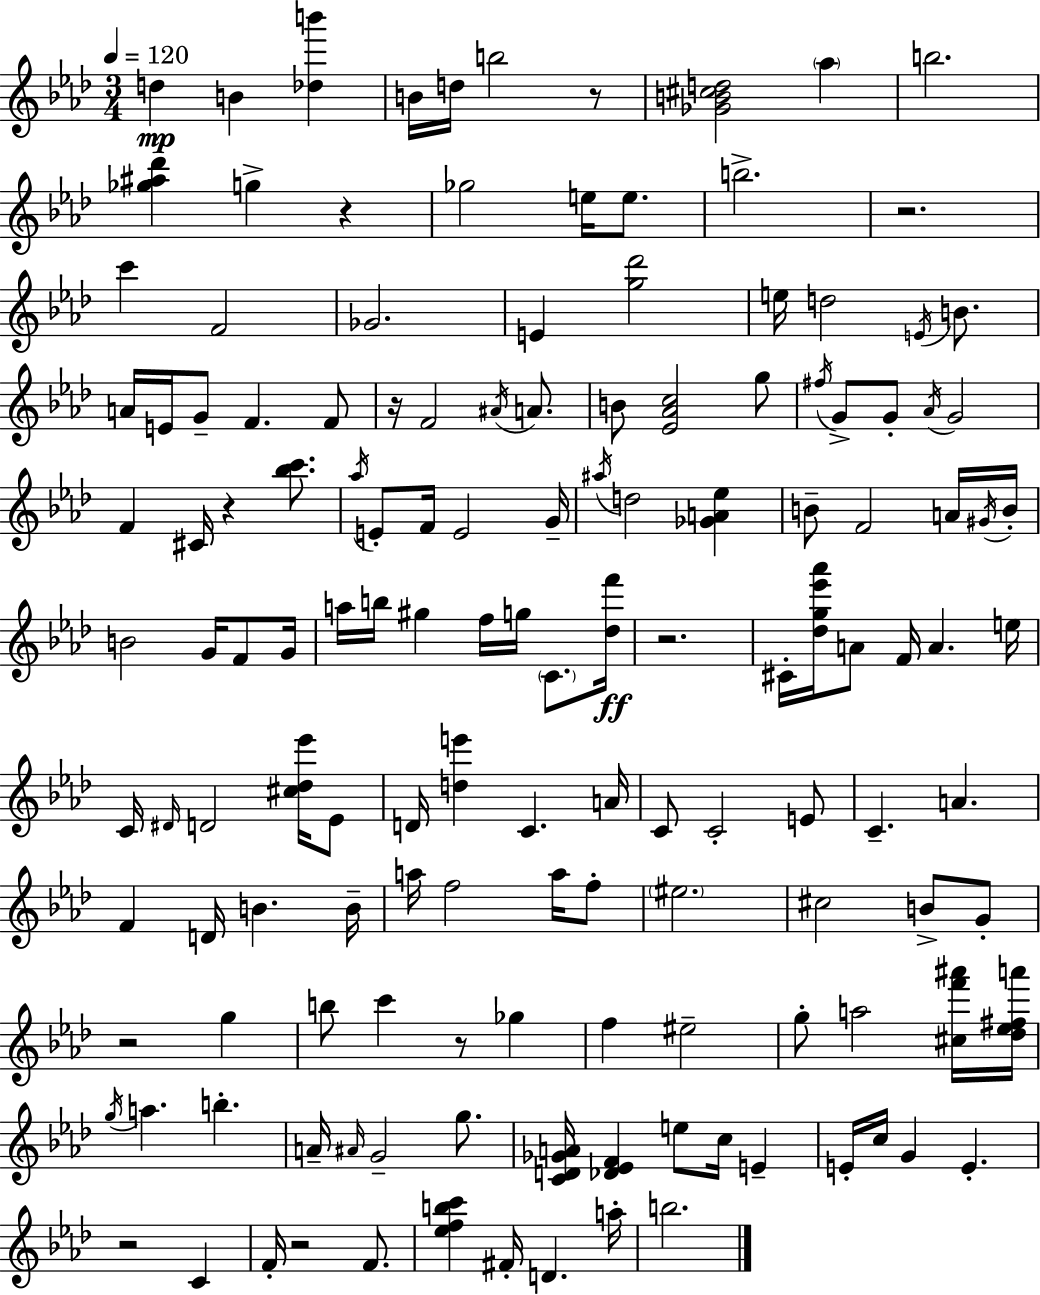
D5/q B4/q [Db5,B6]/q B4/s D5/s B5/h R/e [Gb4,B4,C#5,D5]/h Ab5/q B5/h. [Gb5,A#5,Db6]/q G5/q R/q Gb5/h E5/s E5/e. B5/h. R/h. C6/q F4/h Gb4/h. E4/q [G5,Db6]/h E5/s D5/h {E4/s} B4/e. A4/s E4/s G4/e F4/q. F4/e R/s F4/h {A#4/s} A4/e. B4/e [Eb4,Ab4,C5]/h G5/e {F#5/s} G4/e G4/e {Ab4/s} G4/h F4/q C#4/s R/q [Bb5,C6]/e. {Ab5/s} E4/e F4/s E4/h G4/s {A#5/s} D5/h [Gb4,A4,Eb5]/q B4/e F4/h A4/s {G#4/s} B4/s B4/h G4/s F4/e G4/s A5/s B5/s G#5/q F5/s G5/s C4/e. [Db5,F6]/s R/h. C#4/s [Db5,G5,Eb6,Ab6]/s A4/e F4/s A4/q. E5/s C4/s {D#4/s} D4/h [C#5,Db5,Eb6]/s Eb4/e D4/s [D5,E6]/q C4/q. A4/s C4/e C4/h E4/e C4/q. A4/q. F4/q D4/s B4/q. B4/s A5/s F5/h A5/s F5/e E#5/h. C#5/h B4/e G4/e R/h G5/q B5/e C6/q R/e Gb5/q F5/q E#5/h G5/e A5/h [C#5,F6,A#6]/s [Db5,Eb5,F#5,A6]/s {G5/s} A5/q. B5/q. A4/s {A#4/s} G4/h G5/e. [C4,D4,Gb4,A4]/s [Db4,Eb4,F4]/q E5/e C5/s E4/q E4/s C5/s G4/q E4/q. R/h C4/q F4/s R/h F4/e. [Eb5,F5,B5,C6]/q F#4/s D4/q. A5/s B5/h.